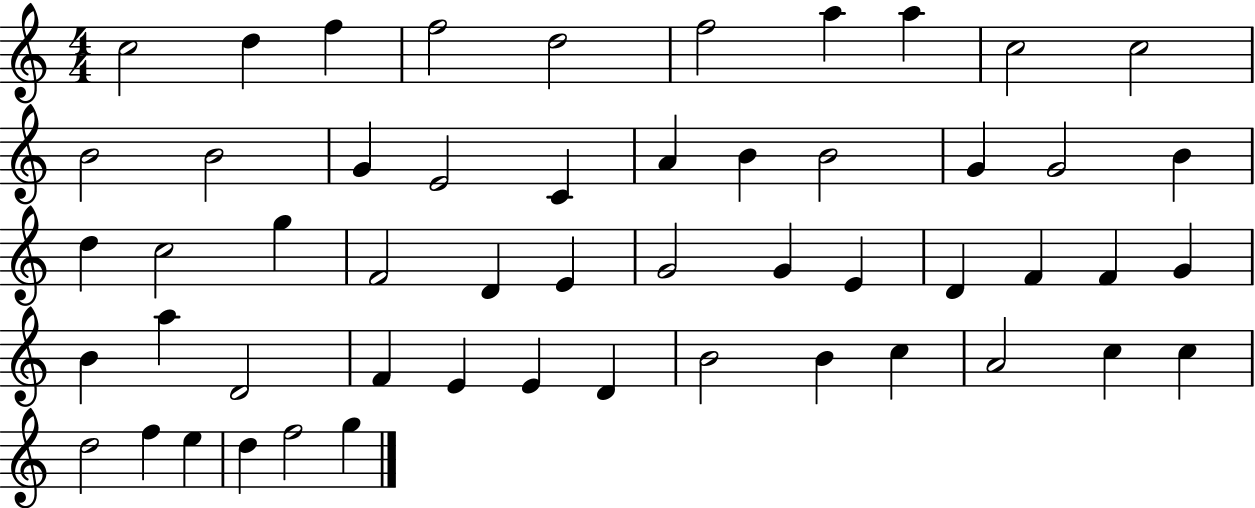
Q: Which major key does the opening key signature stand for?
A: C major